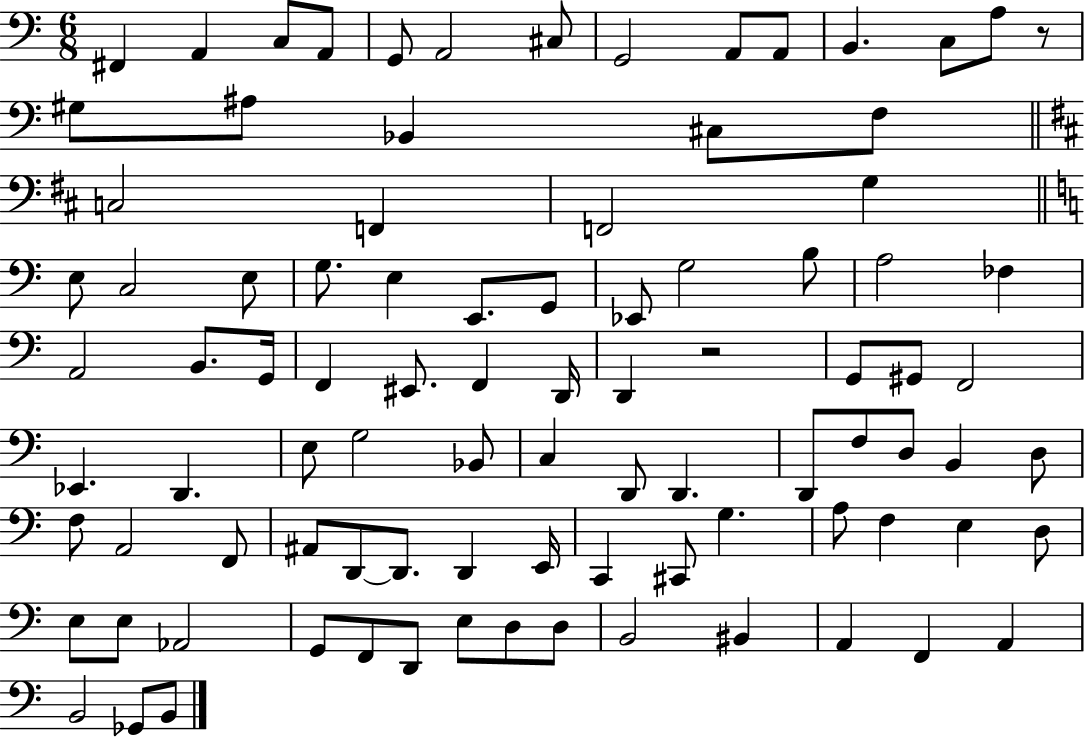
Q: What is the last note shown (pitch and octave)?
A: B2